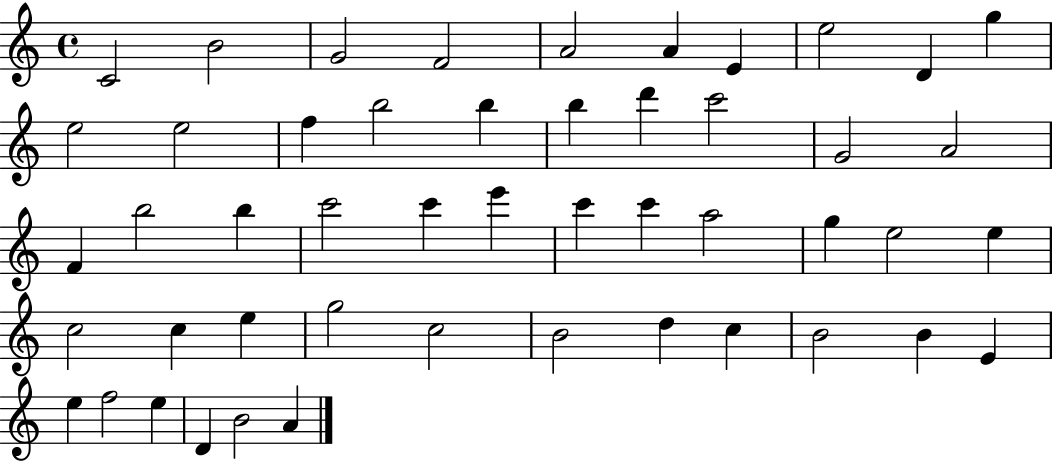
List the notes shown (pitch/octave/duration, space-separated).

C4/h B4/h G4/h F4/h A4/h A4/q E4/q E5/h D4/q G5/q E5/h E5/h F5/q B5/h B5/q B5/q D6/q C6/h G4/h A4/h F4/q B5/h B5/q C6/h C6/q E6/q C6/q C6/q A5/h G5/q E5/h E5/q C5/h C5/q E5/q G5/h C5/h B4/h D5/q C5/q B4/h B4/q E4/q E5/q F5/h E5/q D4/q B4/h A4/q